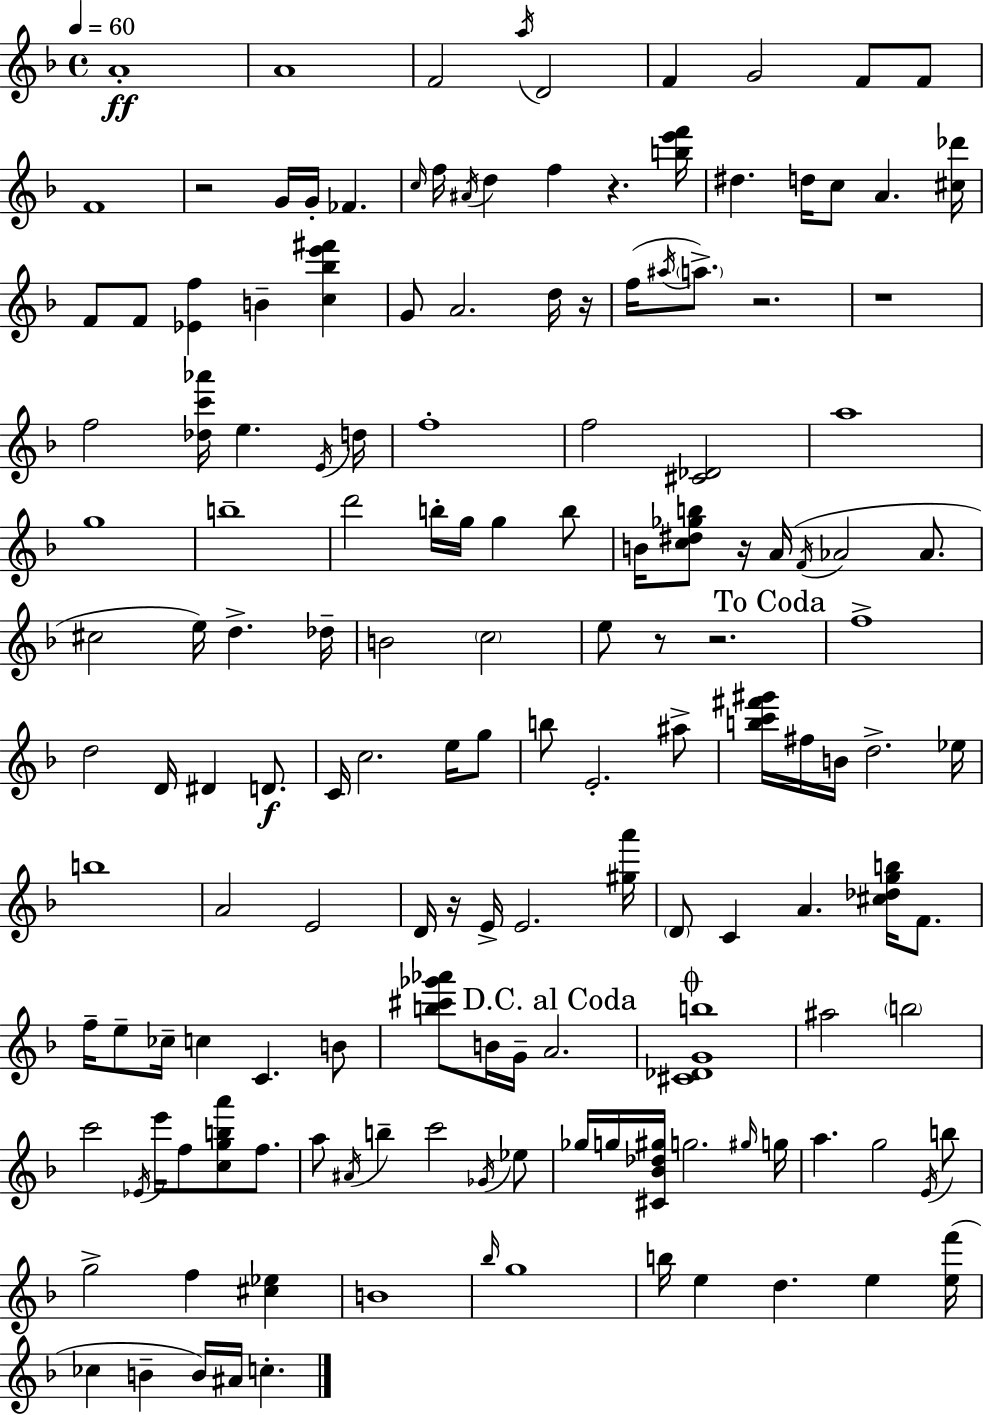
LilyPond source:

{
  \clef treble
  \time 4/4
  \defaultTimeSignature
  \key d \minor
  \tempo 4 = 60
  a'1-.\ff | a'1 | f'2 \acciaccatura { a''16 } d'2 | f'4 g'2 f'8 f'8 | \break f'1 | r2 g'16 g'16-. fes'4. | \grace { c''16 } f''16 \acciaccatura { ais'16 } d''4 f''4 r4. <b'' e''' f'''>16 | dis''4. d''16 c''8 a'4. <cis'' des'''>16 | \break f'8 f'8 <ees' f''>4 b'4-- <c'' bes'' e''' fis'''>4 | g'8 a'2. d''16 r16 | f''16( \acciaccatura { ais''16 } \parenthesize a''8.->) r2. | r1 | \break f''2 <des'' c''' aes'''>16 e''4. \acciaccatura { e'16 } d''16 | f''1-. | f''2 <cis' des'>2 | a''1 | \break g''1 | b''1-- | d'''2 b''16-. g''16 g''4 b''8 | b'16 <c'' dis'' ges'' b''>8 r16 a'16( \acciaccatura { f'16 } aes'2 aes'8. | \break cis''2 e''16) d''4.-> des''16-- | b'2 \parenthesize c''2 | e''8 r8 r2. | \once \override Score.RehearsalMark.break-visibility = #begin-of-line-invisible \once \override Score.RehearsalMark.self-alignment-X = #RIGHT \mark "To Coda" f''1-> | \break d''2 d'16 dis'4 d'8.\f | c'16 c''2. e''16 g''8 | b''8 e'2.-. ais''8-> | <b'' c''' fis''' gis'''>16 fis''16 b'16 d''2.-> ees''16 | \break b''1 | a'2 e'2 | d'16 r16 e'16-> e'2. <gis'' a'''>16 | \parenthesize d'8 c'4 a'4. <cis'' des'' g'' b''>16 f'8. | \break f''16-- e''8-- ces''16-- c''4 c'4. b'8 | <b'' cis''' ges''' aes'''>8 b'16 g'16-- a'2. | \once \override Score.RehearsalMark.break-visibility = #begin-of-line-invisible \once \override Score.RehearsalMark.self-alignment-X = #RIGHT \mark "D.C. al Coda" <>^\markup { \musicglyph "scripts.coda" } <cis' des' g' b''>1 | ais''2 \parenthesize b''2 | \break c'''2 \acciaccatura { ees'16 } e'''16 f''8 <c'' g'' b'' a'''>8 f''8. | a''8 \acciaccatura { ais'16 } b''4-- c'''2 \acciaccatura { ges'16 } ees''8 | ges''16 g''16 <cis' bes' des'' gis''>16 g''2. \grace { gis''16 } g''16 | a''4. g''2 \acciaccatura { e'16 } b''8 | \break g''2-> f''4 <cis'' ees''>4 | b'1 | \grace { bes''16 } g''1 | b''16 e''4 d''4. e''4 <e'' f'''>16( | \break ces''4 b'4-- b'16) ais'16 c''4.-. | \bar "|."
}